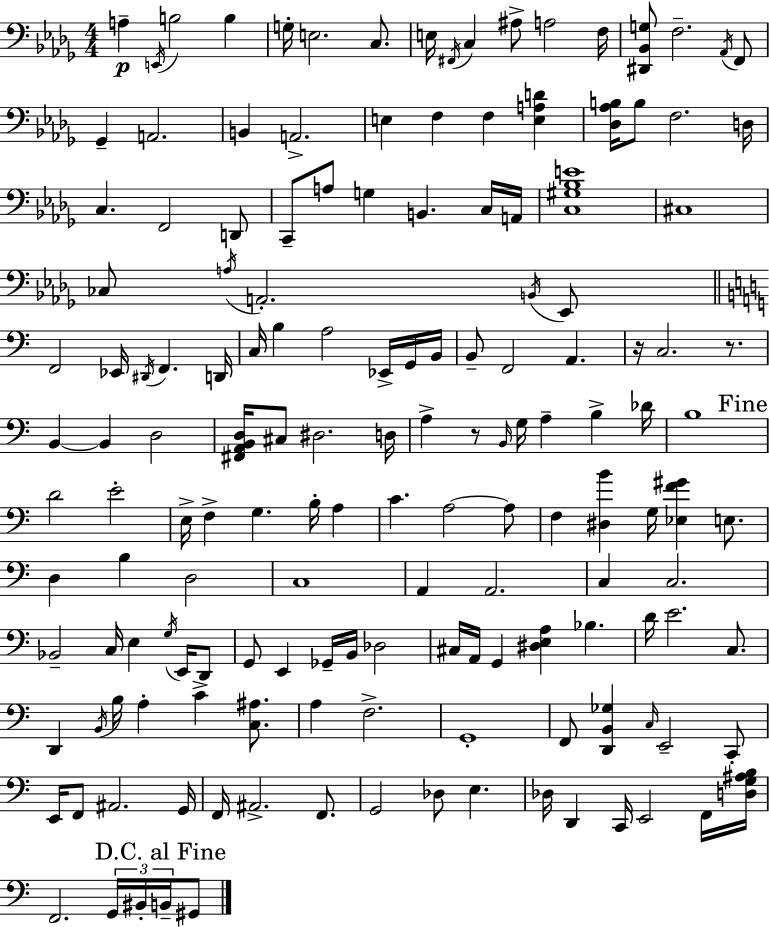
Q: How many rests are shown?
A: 3